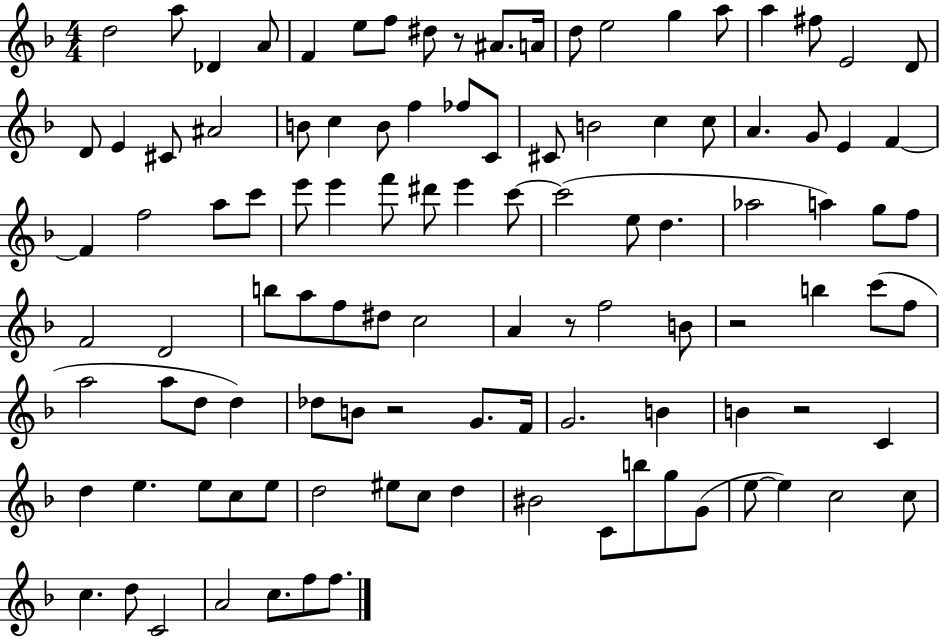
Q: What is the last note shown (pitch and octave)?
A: F5